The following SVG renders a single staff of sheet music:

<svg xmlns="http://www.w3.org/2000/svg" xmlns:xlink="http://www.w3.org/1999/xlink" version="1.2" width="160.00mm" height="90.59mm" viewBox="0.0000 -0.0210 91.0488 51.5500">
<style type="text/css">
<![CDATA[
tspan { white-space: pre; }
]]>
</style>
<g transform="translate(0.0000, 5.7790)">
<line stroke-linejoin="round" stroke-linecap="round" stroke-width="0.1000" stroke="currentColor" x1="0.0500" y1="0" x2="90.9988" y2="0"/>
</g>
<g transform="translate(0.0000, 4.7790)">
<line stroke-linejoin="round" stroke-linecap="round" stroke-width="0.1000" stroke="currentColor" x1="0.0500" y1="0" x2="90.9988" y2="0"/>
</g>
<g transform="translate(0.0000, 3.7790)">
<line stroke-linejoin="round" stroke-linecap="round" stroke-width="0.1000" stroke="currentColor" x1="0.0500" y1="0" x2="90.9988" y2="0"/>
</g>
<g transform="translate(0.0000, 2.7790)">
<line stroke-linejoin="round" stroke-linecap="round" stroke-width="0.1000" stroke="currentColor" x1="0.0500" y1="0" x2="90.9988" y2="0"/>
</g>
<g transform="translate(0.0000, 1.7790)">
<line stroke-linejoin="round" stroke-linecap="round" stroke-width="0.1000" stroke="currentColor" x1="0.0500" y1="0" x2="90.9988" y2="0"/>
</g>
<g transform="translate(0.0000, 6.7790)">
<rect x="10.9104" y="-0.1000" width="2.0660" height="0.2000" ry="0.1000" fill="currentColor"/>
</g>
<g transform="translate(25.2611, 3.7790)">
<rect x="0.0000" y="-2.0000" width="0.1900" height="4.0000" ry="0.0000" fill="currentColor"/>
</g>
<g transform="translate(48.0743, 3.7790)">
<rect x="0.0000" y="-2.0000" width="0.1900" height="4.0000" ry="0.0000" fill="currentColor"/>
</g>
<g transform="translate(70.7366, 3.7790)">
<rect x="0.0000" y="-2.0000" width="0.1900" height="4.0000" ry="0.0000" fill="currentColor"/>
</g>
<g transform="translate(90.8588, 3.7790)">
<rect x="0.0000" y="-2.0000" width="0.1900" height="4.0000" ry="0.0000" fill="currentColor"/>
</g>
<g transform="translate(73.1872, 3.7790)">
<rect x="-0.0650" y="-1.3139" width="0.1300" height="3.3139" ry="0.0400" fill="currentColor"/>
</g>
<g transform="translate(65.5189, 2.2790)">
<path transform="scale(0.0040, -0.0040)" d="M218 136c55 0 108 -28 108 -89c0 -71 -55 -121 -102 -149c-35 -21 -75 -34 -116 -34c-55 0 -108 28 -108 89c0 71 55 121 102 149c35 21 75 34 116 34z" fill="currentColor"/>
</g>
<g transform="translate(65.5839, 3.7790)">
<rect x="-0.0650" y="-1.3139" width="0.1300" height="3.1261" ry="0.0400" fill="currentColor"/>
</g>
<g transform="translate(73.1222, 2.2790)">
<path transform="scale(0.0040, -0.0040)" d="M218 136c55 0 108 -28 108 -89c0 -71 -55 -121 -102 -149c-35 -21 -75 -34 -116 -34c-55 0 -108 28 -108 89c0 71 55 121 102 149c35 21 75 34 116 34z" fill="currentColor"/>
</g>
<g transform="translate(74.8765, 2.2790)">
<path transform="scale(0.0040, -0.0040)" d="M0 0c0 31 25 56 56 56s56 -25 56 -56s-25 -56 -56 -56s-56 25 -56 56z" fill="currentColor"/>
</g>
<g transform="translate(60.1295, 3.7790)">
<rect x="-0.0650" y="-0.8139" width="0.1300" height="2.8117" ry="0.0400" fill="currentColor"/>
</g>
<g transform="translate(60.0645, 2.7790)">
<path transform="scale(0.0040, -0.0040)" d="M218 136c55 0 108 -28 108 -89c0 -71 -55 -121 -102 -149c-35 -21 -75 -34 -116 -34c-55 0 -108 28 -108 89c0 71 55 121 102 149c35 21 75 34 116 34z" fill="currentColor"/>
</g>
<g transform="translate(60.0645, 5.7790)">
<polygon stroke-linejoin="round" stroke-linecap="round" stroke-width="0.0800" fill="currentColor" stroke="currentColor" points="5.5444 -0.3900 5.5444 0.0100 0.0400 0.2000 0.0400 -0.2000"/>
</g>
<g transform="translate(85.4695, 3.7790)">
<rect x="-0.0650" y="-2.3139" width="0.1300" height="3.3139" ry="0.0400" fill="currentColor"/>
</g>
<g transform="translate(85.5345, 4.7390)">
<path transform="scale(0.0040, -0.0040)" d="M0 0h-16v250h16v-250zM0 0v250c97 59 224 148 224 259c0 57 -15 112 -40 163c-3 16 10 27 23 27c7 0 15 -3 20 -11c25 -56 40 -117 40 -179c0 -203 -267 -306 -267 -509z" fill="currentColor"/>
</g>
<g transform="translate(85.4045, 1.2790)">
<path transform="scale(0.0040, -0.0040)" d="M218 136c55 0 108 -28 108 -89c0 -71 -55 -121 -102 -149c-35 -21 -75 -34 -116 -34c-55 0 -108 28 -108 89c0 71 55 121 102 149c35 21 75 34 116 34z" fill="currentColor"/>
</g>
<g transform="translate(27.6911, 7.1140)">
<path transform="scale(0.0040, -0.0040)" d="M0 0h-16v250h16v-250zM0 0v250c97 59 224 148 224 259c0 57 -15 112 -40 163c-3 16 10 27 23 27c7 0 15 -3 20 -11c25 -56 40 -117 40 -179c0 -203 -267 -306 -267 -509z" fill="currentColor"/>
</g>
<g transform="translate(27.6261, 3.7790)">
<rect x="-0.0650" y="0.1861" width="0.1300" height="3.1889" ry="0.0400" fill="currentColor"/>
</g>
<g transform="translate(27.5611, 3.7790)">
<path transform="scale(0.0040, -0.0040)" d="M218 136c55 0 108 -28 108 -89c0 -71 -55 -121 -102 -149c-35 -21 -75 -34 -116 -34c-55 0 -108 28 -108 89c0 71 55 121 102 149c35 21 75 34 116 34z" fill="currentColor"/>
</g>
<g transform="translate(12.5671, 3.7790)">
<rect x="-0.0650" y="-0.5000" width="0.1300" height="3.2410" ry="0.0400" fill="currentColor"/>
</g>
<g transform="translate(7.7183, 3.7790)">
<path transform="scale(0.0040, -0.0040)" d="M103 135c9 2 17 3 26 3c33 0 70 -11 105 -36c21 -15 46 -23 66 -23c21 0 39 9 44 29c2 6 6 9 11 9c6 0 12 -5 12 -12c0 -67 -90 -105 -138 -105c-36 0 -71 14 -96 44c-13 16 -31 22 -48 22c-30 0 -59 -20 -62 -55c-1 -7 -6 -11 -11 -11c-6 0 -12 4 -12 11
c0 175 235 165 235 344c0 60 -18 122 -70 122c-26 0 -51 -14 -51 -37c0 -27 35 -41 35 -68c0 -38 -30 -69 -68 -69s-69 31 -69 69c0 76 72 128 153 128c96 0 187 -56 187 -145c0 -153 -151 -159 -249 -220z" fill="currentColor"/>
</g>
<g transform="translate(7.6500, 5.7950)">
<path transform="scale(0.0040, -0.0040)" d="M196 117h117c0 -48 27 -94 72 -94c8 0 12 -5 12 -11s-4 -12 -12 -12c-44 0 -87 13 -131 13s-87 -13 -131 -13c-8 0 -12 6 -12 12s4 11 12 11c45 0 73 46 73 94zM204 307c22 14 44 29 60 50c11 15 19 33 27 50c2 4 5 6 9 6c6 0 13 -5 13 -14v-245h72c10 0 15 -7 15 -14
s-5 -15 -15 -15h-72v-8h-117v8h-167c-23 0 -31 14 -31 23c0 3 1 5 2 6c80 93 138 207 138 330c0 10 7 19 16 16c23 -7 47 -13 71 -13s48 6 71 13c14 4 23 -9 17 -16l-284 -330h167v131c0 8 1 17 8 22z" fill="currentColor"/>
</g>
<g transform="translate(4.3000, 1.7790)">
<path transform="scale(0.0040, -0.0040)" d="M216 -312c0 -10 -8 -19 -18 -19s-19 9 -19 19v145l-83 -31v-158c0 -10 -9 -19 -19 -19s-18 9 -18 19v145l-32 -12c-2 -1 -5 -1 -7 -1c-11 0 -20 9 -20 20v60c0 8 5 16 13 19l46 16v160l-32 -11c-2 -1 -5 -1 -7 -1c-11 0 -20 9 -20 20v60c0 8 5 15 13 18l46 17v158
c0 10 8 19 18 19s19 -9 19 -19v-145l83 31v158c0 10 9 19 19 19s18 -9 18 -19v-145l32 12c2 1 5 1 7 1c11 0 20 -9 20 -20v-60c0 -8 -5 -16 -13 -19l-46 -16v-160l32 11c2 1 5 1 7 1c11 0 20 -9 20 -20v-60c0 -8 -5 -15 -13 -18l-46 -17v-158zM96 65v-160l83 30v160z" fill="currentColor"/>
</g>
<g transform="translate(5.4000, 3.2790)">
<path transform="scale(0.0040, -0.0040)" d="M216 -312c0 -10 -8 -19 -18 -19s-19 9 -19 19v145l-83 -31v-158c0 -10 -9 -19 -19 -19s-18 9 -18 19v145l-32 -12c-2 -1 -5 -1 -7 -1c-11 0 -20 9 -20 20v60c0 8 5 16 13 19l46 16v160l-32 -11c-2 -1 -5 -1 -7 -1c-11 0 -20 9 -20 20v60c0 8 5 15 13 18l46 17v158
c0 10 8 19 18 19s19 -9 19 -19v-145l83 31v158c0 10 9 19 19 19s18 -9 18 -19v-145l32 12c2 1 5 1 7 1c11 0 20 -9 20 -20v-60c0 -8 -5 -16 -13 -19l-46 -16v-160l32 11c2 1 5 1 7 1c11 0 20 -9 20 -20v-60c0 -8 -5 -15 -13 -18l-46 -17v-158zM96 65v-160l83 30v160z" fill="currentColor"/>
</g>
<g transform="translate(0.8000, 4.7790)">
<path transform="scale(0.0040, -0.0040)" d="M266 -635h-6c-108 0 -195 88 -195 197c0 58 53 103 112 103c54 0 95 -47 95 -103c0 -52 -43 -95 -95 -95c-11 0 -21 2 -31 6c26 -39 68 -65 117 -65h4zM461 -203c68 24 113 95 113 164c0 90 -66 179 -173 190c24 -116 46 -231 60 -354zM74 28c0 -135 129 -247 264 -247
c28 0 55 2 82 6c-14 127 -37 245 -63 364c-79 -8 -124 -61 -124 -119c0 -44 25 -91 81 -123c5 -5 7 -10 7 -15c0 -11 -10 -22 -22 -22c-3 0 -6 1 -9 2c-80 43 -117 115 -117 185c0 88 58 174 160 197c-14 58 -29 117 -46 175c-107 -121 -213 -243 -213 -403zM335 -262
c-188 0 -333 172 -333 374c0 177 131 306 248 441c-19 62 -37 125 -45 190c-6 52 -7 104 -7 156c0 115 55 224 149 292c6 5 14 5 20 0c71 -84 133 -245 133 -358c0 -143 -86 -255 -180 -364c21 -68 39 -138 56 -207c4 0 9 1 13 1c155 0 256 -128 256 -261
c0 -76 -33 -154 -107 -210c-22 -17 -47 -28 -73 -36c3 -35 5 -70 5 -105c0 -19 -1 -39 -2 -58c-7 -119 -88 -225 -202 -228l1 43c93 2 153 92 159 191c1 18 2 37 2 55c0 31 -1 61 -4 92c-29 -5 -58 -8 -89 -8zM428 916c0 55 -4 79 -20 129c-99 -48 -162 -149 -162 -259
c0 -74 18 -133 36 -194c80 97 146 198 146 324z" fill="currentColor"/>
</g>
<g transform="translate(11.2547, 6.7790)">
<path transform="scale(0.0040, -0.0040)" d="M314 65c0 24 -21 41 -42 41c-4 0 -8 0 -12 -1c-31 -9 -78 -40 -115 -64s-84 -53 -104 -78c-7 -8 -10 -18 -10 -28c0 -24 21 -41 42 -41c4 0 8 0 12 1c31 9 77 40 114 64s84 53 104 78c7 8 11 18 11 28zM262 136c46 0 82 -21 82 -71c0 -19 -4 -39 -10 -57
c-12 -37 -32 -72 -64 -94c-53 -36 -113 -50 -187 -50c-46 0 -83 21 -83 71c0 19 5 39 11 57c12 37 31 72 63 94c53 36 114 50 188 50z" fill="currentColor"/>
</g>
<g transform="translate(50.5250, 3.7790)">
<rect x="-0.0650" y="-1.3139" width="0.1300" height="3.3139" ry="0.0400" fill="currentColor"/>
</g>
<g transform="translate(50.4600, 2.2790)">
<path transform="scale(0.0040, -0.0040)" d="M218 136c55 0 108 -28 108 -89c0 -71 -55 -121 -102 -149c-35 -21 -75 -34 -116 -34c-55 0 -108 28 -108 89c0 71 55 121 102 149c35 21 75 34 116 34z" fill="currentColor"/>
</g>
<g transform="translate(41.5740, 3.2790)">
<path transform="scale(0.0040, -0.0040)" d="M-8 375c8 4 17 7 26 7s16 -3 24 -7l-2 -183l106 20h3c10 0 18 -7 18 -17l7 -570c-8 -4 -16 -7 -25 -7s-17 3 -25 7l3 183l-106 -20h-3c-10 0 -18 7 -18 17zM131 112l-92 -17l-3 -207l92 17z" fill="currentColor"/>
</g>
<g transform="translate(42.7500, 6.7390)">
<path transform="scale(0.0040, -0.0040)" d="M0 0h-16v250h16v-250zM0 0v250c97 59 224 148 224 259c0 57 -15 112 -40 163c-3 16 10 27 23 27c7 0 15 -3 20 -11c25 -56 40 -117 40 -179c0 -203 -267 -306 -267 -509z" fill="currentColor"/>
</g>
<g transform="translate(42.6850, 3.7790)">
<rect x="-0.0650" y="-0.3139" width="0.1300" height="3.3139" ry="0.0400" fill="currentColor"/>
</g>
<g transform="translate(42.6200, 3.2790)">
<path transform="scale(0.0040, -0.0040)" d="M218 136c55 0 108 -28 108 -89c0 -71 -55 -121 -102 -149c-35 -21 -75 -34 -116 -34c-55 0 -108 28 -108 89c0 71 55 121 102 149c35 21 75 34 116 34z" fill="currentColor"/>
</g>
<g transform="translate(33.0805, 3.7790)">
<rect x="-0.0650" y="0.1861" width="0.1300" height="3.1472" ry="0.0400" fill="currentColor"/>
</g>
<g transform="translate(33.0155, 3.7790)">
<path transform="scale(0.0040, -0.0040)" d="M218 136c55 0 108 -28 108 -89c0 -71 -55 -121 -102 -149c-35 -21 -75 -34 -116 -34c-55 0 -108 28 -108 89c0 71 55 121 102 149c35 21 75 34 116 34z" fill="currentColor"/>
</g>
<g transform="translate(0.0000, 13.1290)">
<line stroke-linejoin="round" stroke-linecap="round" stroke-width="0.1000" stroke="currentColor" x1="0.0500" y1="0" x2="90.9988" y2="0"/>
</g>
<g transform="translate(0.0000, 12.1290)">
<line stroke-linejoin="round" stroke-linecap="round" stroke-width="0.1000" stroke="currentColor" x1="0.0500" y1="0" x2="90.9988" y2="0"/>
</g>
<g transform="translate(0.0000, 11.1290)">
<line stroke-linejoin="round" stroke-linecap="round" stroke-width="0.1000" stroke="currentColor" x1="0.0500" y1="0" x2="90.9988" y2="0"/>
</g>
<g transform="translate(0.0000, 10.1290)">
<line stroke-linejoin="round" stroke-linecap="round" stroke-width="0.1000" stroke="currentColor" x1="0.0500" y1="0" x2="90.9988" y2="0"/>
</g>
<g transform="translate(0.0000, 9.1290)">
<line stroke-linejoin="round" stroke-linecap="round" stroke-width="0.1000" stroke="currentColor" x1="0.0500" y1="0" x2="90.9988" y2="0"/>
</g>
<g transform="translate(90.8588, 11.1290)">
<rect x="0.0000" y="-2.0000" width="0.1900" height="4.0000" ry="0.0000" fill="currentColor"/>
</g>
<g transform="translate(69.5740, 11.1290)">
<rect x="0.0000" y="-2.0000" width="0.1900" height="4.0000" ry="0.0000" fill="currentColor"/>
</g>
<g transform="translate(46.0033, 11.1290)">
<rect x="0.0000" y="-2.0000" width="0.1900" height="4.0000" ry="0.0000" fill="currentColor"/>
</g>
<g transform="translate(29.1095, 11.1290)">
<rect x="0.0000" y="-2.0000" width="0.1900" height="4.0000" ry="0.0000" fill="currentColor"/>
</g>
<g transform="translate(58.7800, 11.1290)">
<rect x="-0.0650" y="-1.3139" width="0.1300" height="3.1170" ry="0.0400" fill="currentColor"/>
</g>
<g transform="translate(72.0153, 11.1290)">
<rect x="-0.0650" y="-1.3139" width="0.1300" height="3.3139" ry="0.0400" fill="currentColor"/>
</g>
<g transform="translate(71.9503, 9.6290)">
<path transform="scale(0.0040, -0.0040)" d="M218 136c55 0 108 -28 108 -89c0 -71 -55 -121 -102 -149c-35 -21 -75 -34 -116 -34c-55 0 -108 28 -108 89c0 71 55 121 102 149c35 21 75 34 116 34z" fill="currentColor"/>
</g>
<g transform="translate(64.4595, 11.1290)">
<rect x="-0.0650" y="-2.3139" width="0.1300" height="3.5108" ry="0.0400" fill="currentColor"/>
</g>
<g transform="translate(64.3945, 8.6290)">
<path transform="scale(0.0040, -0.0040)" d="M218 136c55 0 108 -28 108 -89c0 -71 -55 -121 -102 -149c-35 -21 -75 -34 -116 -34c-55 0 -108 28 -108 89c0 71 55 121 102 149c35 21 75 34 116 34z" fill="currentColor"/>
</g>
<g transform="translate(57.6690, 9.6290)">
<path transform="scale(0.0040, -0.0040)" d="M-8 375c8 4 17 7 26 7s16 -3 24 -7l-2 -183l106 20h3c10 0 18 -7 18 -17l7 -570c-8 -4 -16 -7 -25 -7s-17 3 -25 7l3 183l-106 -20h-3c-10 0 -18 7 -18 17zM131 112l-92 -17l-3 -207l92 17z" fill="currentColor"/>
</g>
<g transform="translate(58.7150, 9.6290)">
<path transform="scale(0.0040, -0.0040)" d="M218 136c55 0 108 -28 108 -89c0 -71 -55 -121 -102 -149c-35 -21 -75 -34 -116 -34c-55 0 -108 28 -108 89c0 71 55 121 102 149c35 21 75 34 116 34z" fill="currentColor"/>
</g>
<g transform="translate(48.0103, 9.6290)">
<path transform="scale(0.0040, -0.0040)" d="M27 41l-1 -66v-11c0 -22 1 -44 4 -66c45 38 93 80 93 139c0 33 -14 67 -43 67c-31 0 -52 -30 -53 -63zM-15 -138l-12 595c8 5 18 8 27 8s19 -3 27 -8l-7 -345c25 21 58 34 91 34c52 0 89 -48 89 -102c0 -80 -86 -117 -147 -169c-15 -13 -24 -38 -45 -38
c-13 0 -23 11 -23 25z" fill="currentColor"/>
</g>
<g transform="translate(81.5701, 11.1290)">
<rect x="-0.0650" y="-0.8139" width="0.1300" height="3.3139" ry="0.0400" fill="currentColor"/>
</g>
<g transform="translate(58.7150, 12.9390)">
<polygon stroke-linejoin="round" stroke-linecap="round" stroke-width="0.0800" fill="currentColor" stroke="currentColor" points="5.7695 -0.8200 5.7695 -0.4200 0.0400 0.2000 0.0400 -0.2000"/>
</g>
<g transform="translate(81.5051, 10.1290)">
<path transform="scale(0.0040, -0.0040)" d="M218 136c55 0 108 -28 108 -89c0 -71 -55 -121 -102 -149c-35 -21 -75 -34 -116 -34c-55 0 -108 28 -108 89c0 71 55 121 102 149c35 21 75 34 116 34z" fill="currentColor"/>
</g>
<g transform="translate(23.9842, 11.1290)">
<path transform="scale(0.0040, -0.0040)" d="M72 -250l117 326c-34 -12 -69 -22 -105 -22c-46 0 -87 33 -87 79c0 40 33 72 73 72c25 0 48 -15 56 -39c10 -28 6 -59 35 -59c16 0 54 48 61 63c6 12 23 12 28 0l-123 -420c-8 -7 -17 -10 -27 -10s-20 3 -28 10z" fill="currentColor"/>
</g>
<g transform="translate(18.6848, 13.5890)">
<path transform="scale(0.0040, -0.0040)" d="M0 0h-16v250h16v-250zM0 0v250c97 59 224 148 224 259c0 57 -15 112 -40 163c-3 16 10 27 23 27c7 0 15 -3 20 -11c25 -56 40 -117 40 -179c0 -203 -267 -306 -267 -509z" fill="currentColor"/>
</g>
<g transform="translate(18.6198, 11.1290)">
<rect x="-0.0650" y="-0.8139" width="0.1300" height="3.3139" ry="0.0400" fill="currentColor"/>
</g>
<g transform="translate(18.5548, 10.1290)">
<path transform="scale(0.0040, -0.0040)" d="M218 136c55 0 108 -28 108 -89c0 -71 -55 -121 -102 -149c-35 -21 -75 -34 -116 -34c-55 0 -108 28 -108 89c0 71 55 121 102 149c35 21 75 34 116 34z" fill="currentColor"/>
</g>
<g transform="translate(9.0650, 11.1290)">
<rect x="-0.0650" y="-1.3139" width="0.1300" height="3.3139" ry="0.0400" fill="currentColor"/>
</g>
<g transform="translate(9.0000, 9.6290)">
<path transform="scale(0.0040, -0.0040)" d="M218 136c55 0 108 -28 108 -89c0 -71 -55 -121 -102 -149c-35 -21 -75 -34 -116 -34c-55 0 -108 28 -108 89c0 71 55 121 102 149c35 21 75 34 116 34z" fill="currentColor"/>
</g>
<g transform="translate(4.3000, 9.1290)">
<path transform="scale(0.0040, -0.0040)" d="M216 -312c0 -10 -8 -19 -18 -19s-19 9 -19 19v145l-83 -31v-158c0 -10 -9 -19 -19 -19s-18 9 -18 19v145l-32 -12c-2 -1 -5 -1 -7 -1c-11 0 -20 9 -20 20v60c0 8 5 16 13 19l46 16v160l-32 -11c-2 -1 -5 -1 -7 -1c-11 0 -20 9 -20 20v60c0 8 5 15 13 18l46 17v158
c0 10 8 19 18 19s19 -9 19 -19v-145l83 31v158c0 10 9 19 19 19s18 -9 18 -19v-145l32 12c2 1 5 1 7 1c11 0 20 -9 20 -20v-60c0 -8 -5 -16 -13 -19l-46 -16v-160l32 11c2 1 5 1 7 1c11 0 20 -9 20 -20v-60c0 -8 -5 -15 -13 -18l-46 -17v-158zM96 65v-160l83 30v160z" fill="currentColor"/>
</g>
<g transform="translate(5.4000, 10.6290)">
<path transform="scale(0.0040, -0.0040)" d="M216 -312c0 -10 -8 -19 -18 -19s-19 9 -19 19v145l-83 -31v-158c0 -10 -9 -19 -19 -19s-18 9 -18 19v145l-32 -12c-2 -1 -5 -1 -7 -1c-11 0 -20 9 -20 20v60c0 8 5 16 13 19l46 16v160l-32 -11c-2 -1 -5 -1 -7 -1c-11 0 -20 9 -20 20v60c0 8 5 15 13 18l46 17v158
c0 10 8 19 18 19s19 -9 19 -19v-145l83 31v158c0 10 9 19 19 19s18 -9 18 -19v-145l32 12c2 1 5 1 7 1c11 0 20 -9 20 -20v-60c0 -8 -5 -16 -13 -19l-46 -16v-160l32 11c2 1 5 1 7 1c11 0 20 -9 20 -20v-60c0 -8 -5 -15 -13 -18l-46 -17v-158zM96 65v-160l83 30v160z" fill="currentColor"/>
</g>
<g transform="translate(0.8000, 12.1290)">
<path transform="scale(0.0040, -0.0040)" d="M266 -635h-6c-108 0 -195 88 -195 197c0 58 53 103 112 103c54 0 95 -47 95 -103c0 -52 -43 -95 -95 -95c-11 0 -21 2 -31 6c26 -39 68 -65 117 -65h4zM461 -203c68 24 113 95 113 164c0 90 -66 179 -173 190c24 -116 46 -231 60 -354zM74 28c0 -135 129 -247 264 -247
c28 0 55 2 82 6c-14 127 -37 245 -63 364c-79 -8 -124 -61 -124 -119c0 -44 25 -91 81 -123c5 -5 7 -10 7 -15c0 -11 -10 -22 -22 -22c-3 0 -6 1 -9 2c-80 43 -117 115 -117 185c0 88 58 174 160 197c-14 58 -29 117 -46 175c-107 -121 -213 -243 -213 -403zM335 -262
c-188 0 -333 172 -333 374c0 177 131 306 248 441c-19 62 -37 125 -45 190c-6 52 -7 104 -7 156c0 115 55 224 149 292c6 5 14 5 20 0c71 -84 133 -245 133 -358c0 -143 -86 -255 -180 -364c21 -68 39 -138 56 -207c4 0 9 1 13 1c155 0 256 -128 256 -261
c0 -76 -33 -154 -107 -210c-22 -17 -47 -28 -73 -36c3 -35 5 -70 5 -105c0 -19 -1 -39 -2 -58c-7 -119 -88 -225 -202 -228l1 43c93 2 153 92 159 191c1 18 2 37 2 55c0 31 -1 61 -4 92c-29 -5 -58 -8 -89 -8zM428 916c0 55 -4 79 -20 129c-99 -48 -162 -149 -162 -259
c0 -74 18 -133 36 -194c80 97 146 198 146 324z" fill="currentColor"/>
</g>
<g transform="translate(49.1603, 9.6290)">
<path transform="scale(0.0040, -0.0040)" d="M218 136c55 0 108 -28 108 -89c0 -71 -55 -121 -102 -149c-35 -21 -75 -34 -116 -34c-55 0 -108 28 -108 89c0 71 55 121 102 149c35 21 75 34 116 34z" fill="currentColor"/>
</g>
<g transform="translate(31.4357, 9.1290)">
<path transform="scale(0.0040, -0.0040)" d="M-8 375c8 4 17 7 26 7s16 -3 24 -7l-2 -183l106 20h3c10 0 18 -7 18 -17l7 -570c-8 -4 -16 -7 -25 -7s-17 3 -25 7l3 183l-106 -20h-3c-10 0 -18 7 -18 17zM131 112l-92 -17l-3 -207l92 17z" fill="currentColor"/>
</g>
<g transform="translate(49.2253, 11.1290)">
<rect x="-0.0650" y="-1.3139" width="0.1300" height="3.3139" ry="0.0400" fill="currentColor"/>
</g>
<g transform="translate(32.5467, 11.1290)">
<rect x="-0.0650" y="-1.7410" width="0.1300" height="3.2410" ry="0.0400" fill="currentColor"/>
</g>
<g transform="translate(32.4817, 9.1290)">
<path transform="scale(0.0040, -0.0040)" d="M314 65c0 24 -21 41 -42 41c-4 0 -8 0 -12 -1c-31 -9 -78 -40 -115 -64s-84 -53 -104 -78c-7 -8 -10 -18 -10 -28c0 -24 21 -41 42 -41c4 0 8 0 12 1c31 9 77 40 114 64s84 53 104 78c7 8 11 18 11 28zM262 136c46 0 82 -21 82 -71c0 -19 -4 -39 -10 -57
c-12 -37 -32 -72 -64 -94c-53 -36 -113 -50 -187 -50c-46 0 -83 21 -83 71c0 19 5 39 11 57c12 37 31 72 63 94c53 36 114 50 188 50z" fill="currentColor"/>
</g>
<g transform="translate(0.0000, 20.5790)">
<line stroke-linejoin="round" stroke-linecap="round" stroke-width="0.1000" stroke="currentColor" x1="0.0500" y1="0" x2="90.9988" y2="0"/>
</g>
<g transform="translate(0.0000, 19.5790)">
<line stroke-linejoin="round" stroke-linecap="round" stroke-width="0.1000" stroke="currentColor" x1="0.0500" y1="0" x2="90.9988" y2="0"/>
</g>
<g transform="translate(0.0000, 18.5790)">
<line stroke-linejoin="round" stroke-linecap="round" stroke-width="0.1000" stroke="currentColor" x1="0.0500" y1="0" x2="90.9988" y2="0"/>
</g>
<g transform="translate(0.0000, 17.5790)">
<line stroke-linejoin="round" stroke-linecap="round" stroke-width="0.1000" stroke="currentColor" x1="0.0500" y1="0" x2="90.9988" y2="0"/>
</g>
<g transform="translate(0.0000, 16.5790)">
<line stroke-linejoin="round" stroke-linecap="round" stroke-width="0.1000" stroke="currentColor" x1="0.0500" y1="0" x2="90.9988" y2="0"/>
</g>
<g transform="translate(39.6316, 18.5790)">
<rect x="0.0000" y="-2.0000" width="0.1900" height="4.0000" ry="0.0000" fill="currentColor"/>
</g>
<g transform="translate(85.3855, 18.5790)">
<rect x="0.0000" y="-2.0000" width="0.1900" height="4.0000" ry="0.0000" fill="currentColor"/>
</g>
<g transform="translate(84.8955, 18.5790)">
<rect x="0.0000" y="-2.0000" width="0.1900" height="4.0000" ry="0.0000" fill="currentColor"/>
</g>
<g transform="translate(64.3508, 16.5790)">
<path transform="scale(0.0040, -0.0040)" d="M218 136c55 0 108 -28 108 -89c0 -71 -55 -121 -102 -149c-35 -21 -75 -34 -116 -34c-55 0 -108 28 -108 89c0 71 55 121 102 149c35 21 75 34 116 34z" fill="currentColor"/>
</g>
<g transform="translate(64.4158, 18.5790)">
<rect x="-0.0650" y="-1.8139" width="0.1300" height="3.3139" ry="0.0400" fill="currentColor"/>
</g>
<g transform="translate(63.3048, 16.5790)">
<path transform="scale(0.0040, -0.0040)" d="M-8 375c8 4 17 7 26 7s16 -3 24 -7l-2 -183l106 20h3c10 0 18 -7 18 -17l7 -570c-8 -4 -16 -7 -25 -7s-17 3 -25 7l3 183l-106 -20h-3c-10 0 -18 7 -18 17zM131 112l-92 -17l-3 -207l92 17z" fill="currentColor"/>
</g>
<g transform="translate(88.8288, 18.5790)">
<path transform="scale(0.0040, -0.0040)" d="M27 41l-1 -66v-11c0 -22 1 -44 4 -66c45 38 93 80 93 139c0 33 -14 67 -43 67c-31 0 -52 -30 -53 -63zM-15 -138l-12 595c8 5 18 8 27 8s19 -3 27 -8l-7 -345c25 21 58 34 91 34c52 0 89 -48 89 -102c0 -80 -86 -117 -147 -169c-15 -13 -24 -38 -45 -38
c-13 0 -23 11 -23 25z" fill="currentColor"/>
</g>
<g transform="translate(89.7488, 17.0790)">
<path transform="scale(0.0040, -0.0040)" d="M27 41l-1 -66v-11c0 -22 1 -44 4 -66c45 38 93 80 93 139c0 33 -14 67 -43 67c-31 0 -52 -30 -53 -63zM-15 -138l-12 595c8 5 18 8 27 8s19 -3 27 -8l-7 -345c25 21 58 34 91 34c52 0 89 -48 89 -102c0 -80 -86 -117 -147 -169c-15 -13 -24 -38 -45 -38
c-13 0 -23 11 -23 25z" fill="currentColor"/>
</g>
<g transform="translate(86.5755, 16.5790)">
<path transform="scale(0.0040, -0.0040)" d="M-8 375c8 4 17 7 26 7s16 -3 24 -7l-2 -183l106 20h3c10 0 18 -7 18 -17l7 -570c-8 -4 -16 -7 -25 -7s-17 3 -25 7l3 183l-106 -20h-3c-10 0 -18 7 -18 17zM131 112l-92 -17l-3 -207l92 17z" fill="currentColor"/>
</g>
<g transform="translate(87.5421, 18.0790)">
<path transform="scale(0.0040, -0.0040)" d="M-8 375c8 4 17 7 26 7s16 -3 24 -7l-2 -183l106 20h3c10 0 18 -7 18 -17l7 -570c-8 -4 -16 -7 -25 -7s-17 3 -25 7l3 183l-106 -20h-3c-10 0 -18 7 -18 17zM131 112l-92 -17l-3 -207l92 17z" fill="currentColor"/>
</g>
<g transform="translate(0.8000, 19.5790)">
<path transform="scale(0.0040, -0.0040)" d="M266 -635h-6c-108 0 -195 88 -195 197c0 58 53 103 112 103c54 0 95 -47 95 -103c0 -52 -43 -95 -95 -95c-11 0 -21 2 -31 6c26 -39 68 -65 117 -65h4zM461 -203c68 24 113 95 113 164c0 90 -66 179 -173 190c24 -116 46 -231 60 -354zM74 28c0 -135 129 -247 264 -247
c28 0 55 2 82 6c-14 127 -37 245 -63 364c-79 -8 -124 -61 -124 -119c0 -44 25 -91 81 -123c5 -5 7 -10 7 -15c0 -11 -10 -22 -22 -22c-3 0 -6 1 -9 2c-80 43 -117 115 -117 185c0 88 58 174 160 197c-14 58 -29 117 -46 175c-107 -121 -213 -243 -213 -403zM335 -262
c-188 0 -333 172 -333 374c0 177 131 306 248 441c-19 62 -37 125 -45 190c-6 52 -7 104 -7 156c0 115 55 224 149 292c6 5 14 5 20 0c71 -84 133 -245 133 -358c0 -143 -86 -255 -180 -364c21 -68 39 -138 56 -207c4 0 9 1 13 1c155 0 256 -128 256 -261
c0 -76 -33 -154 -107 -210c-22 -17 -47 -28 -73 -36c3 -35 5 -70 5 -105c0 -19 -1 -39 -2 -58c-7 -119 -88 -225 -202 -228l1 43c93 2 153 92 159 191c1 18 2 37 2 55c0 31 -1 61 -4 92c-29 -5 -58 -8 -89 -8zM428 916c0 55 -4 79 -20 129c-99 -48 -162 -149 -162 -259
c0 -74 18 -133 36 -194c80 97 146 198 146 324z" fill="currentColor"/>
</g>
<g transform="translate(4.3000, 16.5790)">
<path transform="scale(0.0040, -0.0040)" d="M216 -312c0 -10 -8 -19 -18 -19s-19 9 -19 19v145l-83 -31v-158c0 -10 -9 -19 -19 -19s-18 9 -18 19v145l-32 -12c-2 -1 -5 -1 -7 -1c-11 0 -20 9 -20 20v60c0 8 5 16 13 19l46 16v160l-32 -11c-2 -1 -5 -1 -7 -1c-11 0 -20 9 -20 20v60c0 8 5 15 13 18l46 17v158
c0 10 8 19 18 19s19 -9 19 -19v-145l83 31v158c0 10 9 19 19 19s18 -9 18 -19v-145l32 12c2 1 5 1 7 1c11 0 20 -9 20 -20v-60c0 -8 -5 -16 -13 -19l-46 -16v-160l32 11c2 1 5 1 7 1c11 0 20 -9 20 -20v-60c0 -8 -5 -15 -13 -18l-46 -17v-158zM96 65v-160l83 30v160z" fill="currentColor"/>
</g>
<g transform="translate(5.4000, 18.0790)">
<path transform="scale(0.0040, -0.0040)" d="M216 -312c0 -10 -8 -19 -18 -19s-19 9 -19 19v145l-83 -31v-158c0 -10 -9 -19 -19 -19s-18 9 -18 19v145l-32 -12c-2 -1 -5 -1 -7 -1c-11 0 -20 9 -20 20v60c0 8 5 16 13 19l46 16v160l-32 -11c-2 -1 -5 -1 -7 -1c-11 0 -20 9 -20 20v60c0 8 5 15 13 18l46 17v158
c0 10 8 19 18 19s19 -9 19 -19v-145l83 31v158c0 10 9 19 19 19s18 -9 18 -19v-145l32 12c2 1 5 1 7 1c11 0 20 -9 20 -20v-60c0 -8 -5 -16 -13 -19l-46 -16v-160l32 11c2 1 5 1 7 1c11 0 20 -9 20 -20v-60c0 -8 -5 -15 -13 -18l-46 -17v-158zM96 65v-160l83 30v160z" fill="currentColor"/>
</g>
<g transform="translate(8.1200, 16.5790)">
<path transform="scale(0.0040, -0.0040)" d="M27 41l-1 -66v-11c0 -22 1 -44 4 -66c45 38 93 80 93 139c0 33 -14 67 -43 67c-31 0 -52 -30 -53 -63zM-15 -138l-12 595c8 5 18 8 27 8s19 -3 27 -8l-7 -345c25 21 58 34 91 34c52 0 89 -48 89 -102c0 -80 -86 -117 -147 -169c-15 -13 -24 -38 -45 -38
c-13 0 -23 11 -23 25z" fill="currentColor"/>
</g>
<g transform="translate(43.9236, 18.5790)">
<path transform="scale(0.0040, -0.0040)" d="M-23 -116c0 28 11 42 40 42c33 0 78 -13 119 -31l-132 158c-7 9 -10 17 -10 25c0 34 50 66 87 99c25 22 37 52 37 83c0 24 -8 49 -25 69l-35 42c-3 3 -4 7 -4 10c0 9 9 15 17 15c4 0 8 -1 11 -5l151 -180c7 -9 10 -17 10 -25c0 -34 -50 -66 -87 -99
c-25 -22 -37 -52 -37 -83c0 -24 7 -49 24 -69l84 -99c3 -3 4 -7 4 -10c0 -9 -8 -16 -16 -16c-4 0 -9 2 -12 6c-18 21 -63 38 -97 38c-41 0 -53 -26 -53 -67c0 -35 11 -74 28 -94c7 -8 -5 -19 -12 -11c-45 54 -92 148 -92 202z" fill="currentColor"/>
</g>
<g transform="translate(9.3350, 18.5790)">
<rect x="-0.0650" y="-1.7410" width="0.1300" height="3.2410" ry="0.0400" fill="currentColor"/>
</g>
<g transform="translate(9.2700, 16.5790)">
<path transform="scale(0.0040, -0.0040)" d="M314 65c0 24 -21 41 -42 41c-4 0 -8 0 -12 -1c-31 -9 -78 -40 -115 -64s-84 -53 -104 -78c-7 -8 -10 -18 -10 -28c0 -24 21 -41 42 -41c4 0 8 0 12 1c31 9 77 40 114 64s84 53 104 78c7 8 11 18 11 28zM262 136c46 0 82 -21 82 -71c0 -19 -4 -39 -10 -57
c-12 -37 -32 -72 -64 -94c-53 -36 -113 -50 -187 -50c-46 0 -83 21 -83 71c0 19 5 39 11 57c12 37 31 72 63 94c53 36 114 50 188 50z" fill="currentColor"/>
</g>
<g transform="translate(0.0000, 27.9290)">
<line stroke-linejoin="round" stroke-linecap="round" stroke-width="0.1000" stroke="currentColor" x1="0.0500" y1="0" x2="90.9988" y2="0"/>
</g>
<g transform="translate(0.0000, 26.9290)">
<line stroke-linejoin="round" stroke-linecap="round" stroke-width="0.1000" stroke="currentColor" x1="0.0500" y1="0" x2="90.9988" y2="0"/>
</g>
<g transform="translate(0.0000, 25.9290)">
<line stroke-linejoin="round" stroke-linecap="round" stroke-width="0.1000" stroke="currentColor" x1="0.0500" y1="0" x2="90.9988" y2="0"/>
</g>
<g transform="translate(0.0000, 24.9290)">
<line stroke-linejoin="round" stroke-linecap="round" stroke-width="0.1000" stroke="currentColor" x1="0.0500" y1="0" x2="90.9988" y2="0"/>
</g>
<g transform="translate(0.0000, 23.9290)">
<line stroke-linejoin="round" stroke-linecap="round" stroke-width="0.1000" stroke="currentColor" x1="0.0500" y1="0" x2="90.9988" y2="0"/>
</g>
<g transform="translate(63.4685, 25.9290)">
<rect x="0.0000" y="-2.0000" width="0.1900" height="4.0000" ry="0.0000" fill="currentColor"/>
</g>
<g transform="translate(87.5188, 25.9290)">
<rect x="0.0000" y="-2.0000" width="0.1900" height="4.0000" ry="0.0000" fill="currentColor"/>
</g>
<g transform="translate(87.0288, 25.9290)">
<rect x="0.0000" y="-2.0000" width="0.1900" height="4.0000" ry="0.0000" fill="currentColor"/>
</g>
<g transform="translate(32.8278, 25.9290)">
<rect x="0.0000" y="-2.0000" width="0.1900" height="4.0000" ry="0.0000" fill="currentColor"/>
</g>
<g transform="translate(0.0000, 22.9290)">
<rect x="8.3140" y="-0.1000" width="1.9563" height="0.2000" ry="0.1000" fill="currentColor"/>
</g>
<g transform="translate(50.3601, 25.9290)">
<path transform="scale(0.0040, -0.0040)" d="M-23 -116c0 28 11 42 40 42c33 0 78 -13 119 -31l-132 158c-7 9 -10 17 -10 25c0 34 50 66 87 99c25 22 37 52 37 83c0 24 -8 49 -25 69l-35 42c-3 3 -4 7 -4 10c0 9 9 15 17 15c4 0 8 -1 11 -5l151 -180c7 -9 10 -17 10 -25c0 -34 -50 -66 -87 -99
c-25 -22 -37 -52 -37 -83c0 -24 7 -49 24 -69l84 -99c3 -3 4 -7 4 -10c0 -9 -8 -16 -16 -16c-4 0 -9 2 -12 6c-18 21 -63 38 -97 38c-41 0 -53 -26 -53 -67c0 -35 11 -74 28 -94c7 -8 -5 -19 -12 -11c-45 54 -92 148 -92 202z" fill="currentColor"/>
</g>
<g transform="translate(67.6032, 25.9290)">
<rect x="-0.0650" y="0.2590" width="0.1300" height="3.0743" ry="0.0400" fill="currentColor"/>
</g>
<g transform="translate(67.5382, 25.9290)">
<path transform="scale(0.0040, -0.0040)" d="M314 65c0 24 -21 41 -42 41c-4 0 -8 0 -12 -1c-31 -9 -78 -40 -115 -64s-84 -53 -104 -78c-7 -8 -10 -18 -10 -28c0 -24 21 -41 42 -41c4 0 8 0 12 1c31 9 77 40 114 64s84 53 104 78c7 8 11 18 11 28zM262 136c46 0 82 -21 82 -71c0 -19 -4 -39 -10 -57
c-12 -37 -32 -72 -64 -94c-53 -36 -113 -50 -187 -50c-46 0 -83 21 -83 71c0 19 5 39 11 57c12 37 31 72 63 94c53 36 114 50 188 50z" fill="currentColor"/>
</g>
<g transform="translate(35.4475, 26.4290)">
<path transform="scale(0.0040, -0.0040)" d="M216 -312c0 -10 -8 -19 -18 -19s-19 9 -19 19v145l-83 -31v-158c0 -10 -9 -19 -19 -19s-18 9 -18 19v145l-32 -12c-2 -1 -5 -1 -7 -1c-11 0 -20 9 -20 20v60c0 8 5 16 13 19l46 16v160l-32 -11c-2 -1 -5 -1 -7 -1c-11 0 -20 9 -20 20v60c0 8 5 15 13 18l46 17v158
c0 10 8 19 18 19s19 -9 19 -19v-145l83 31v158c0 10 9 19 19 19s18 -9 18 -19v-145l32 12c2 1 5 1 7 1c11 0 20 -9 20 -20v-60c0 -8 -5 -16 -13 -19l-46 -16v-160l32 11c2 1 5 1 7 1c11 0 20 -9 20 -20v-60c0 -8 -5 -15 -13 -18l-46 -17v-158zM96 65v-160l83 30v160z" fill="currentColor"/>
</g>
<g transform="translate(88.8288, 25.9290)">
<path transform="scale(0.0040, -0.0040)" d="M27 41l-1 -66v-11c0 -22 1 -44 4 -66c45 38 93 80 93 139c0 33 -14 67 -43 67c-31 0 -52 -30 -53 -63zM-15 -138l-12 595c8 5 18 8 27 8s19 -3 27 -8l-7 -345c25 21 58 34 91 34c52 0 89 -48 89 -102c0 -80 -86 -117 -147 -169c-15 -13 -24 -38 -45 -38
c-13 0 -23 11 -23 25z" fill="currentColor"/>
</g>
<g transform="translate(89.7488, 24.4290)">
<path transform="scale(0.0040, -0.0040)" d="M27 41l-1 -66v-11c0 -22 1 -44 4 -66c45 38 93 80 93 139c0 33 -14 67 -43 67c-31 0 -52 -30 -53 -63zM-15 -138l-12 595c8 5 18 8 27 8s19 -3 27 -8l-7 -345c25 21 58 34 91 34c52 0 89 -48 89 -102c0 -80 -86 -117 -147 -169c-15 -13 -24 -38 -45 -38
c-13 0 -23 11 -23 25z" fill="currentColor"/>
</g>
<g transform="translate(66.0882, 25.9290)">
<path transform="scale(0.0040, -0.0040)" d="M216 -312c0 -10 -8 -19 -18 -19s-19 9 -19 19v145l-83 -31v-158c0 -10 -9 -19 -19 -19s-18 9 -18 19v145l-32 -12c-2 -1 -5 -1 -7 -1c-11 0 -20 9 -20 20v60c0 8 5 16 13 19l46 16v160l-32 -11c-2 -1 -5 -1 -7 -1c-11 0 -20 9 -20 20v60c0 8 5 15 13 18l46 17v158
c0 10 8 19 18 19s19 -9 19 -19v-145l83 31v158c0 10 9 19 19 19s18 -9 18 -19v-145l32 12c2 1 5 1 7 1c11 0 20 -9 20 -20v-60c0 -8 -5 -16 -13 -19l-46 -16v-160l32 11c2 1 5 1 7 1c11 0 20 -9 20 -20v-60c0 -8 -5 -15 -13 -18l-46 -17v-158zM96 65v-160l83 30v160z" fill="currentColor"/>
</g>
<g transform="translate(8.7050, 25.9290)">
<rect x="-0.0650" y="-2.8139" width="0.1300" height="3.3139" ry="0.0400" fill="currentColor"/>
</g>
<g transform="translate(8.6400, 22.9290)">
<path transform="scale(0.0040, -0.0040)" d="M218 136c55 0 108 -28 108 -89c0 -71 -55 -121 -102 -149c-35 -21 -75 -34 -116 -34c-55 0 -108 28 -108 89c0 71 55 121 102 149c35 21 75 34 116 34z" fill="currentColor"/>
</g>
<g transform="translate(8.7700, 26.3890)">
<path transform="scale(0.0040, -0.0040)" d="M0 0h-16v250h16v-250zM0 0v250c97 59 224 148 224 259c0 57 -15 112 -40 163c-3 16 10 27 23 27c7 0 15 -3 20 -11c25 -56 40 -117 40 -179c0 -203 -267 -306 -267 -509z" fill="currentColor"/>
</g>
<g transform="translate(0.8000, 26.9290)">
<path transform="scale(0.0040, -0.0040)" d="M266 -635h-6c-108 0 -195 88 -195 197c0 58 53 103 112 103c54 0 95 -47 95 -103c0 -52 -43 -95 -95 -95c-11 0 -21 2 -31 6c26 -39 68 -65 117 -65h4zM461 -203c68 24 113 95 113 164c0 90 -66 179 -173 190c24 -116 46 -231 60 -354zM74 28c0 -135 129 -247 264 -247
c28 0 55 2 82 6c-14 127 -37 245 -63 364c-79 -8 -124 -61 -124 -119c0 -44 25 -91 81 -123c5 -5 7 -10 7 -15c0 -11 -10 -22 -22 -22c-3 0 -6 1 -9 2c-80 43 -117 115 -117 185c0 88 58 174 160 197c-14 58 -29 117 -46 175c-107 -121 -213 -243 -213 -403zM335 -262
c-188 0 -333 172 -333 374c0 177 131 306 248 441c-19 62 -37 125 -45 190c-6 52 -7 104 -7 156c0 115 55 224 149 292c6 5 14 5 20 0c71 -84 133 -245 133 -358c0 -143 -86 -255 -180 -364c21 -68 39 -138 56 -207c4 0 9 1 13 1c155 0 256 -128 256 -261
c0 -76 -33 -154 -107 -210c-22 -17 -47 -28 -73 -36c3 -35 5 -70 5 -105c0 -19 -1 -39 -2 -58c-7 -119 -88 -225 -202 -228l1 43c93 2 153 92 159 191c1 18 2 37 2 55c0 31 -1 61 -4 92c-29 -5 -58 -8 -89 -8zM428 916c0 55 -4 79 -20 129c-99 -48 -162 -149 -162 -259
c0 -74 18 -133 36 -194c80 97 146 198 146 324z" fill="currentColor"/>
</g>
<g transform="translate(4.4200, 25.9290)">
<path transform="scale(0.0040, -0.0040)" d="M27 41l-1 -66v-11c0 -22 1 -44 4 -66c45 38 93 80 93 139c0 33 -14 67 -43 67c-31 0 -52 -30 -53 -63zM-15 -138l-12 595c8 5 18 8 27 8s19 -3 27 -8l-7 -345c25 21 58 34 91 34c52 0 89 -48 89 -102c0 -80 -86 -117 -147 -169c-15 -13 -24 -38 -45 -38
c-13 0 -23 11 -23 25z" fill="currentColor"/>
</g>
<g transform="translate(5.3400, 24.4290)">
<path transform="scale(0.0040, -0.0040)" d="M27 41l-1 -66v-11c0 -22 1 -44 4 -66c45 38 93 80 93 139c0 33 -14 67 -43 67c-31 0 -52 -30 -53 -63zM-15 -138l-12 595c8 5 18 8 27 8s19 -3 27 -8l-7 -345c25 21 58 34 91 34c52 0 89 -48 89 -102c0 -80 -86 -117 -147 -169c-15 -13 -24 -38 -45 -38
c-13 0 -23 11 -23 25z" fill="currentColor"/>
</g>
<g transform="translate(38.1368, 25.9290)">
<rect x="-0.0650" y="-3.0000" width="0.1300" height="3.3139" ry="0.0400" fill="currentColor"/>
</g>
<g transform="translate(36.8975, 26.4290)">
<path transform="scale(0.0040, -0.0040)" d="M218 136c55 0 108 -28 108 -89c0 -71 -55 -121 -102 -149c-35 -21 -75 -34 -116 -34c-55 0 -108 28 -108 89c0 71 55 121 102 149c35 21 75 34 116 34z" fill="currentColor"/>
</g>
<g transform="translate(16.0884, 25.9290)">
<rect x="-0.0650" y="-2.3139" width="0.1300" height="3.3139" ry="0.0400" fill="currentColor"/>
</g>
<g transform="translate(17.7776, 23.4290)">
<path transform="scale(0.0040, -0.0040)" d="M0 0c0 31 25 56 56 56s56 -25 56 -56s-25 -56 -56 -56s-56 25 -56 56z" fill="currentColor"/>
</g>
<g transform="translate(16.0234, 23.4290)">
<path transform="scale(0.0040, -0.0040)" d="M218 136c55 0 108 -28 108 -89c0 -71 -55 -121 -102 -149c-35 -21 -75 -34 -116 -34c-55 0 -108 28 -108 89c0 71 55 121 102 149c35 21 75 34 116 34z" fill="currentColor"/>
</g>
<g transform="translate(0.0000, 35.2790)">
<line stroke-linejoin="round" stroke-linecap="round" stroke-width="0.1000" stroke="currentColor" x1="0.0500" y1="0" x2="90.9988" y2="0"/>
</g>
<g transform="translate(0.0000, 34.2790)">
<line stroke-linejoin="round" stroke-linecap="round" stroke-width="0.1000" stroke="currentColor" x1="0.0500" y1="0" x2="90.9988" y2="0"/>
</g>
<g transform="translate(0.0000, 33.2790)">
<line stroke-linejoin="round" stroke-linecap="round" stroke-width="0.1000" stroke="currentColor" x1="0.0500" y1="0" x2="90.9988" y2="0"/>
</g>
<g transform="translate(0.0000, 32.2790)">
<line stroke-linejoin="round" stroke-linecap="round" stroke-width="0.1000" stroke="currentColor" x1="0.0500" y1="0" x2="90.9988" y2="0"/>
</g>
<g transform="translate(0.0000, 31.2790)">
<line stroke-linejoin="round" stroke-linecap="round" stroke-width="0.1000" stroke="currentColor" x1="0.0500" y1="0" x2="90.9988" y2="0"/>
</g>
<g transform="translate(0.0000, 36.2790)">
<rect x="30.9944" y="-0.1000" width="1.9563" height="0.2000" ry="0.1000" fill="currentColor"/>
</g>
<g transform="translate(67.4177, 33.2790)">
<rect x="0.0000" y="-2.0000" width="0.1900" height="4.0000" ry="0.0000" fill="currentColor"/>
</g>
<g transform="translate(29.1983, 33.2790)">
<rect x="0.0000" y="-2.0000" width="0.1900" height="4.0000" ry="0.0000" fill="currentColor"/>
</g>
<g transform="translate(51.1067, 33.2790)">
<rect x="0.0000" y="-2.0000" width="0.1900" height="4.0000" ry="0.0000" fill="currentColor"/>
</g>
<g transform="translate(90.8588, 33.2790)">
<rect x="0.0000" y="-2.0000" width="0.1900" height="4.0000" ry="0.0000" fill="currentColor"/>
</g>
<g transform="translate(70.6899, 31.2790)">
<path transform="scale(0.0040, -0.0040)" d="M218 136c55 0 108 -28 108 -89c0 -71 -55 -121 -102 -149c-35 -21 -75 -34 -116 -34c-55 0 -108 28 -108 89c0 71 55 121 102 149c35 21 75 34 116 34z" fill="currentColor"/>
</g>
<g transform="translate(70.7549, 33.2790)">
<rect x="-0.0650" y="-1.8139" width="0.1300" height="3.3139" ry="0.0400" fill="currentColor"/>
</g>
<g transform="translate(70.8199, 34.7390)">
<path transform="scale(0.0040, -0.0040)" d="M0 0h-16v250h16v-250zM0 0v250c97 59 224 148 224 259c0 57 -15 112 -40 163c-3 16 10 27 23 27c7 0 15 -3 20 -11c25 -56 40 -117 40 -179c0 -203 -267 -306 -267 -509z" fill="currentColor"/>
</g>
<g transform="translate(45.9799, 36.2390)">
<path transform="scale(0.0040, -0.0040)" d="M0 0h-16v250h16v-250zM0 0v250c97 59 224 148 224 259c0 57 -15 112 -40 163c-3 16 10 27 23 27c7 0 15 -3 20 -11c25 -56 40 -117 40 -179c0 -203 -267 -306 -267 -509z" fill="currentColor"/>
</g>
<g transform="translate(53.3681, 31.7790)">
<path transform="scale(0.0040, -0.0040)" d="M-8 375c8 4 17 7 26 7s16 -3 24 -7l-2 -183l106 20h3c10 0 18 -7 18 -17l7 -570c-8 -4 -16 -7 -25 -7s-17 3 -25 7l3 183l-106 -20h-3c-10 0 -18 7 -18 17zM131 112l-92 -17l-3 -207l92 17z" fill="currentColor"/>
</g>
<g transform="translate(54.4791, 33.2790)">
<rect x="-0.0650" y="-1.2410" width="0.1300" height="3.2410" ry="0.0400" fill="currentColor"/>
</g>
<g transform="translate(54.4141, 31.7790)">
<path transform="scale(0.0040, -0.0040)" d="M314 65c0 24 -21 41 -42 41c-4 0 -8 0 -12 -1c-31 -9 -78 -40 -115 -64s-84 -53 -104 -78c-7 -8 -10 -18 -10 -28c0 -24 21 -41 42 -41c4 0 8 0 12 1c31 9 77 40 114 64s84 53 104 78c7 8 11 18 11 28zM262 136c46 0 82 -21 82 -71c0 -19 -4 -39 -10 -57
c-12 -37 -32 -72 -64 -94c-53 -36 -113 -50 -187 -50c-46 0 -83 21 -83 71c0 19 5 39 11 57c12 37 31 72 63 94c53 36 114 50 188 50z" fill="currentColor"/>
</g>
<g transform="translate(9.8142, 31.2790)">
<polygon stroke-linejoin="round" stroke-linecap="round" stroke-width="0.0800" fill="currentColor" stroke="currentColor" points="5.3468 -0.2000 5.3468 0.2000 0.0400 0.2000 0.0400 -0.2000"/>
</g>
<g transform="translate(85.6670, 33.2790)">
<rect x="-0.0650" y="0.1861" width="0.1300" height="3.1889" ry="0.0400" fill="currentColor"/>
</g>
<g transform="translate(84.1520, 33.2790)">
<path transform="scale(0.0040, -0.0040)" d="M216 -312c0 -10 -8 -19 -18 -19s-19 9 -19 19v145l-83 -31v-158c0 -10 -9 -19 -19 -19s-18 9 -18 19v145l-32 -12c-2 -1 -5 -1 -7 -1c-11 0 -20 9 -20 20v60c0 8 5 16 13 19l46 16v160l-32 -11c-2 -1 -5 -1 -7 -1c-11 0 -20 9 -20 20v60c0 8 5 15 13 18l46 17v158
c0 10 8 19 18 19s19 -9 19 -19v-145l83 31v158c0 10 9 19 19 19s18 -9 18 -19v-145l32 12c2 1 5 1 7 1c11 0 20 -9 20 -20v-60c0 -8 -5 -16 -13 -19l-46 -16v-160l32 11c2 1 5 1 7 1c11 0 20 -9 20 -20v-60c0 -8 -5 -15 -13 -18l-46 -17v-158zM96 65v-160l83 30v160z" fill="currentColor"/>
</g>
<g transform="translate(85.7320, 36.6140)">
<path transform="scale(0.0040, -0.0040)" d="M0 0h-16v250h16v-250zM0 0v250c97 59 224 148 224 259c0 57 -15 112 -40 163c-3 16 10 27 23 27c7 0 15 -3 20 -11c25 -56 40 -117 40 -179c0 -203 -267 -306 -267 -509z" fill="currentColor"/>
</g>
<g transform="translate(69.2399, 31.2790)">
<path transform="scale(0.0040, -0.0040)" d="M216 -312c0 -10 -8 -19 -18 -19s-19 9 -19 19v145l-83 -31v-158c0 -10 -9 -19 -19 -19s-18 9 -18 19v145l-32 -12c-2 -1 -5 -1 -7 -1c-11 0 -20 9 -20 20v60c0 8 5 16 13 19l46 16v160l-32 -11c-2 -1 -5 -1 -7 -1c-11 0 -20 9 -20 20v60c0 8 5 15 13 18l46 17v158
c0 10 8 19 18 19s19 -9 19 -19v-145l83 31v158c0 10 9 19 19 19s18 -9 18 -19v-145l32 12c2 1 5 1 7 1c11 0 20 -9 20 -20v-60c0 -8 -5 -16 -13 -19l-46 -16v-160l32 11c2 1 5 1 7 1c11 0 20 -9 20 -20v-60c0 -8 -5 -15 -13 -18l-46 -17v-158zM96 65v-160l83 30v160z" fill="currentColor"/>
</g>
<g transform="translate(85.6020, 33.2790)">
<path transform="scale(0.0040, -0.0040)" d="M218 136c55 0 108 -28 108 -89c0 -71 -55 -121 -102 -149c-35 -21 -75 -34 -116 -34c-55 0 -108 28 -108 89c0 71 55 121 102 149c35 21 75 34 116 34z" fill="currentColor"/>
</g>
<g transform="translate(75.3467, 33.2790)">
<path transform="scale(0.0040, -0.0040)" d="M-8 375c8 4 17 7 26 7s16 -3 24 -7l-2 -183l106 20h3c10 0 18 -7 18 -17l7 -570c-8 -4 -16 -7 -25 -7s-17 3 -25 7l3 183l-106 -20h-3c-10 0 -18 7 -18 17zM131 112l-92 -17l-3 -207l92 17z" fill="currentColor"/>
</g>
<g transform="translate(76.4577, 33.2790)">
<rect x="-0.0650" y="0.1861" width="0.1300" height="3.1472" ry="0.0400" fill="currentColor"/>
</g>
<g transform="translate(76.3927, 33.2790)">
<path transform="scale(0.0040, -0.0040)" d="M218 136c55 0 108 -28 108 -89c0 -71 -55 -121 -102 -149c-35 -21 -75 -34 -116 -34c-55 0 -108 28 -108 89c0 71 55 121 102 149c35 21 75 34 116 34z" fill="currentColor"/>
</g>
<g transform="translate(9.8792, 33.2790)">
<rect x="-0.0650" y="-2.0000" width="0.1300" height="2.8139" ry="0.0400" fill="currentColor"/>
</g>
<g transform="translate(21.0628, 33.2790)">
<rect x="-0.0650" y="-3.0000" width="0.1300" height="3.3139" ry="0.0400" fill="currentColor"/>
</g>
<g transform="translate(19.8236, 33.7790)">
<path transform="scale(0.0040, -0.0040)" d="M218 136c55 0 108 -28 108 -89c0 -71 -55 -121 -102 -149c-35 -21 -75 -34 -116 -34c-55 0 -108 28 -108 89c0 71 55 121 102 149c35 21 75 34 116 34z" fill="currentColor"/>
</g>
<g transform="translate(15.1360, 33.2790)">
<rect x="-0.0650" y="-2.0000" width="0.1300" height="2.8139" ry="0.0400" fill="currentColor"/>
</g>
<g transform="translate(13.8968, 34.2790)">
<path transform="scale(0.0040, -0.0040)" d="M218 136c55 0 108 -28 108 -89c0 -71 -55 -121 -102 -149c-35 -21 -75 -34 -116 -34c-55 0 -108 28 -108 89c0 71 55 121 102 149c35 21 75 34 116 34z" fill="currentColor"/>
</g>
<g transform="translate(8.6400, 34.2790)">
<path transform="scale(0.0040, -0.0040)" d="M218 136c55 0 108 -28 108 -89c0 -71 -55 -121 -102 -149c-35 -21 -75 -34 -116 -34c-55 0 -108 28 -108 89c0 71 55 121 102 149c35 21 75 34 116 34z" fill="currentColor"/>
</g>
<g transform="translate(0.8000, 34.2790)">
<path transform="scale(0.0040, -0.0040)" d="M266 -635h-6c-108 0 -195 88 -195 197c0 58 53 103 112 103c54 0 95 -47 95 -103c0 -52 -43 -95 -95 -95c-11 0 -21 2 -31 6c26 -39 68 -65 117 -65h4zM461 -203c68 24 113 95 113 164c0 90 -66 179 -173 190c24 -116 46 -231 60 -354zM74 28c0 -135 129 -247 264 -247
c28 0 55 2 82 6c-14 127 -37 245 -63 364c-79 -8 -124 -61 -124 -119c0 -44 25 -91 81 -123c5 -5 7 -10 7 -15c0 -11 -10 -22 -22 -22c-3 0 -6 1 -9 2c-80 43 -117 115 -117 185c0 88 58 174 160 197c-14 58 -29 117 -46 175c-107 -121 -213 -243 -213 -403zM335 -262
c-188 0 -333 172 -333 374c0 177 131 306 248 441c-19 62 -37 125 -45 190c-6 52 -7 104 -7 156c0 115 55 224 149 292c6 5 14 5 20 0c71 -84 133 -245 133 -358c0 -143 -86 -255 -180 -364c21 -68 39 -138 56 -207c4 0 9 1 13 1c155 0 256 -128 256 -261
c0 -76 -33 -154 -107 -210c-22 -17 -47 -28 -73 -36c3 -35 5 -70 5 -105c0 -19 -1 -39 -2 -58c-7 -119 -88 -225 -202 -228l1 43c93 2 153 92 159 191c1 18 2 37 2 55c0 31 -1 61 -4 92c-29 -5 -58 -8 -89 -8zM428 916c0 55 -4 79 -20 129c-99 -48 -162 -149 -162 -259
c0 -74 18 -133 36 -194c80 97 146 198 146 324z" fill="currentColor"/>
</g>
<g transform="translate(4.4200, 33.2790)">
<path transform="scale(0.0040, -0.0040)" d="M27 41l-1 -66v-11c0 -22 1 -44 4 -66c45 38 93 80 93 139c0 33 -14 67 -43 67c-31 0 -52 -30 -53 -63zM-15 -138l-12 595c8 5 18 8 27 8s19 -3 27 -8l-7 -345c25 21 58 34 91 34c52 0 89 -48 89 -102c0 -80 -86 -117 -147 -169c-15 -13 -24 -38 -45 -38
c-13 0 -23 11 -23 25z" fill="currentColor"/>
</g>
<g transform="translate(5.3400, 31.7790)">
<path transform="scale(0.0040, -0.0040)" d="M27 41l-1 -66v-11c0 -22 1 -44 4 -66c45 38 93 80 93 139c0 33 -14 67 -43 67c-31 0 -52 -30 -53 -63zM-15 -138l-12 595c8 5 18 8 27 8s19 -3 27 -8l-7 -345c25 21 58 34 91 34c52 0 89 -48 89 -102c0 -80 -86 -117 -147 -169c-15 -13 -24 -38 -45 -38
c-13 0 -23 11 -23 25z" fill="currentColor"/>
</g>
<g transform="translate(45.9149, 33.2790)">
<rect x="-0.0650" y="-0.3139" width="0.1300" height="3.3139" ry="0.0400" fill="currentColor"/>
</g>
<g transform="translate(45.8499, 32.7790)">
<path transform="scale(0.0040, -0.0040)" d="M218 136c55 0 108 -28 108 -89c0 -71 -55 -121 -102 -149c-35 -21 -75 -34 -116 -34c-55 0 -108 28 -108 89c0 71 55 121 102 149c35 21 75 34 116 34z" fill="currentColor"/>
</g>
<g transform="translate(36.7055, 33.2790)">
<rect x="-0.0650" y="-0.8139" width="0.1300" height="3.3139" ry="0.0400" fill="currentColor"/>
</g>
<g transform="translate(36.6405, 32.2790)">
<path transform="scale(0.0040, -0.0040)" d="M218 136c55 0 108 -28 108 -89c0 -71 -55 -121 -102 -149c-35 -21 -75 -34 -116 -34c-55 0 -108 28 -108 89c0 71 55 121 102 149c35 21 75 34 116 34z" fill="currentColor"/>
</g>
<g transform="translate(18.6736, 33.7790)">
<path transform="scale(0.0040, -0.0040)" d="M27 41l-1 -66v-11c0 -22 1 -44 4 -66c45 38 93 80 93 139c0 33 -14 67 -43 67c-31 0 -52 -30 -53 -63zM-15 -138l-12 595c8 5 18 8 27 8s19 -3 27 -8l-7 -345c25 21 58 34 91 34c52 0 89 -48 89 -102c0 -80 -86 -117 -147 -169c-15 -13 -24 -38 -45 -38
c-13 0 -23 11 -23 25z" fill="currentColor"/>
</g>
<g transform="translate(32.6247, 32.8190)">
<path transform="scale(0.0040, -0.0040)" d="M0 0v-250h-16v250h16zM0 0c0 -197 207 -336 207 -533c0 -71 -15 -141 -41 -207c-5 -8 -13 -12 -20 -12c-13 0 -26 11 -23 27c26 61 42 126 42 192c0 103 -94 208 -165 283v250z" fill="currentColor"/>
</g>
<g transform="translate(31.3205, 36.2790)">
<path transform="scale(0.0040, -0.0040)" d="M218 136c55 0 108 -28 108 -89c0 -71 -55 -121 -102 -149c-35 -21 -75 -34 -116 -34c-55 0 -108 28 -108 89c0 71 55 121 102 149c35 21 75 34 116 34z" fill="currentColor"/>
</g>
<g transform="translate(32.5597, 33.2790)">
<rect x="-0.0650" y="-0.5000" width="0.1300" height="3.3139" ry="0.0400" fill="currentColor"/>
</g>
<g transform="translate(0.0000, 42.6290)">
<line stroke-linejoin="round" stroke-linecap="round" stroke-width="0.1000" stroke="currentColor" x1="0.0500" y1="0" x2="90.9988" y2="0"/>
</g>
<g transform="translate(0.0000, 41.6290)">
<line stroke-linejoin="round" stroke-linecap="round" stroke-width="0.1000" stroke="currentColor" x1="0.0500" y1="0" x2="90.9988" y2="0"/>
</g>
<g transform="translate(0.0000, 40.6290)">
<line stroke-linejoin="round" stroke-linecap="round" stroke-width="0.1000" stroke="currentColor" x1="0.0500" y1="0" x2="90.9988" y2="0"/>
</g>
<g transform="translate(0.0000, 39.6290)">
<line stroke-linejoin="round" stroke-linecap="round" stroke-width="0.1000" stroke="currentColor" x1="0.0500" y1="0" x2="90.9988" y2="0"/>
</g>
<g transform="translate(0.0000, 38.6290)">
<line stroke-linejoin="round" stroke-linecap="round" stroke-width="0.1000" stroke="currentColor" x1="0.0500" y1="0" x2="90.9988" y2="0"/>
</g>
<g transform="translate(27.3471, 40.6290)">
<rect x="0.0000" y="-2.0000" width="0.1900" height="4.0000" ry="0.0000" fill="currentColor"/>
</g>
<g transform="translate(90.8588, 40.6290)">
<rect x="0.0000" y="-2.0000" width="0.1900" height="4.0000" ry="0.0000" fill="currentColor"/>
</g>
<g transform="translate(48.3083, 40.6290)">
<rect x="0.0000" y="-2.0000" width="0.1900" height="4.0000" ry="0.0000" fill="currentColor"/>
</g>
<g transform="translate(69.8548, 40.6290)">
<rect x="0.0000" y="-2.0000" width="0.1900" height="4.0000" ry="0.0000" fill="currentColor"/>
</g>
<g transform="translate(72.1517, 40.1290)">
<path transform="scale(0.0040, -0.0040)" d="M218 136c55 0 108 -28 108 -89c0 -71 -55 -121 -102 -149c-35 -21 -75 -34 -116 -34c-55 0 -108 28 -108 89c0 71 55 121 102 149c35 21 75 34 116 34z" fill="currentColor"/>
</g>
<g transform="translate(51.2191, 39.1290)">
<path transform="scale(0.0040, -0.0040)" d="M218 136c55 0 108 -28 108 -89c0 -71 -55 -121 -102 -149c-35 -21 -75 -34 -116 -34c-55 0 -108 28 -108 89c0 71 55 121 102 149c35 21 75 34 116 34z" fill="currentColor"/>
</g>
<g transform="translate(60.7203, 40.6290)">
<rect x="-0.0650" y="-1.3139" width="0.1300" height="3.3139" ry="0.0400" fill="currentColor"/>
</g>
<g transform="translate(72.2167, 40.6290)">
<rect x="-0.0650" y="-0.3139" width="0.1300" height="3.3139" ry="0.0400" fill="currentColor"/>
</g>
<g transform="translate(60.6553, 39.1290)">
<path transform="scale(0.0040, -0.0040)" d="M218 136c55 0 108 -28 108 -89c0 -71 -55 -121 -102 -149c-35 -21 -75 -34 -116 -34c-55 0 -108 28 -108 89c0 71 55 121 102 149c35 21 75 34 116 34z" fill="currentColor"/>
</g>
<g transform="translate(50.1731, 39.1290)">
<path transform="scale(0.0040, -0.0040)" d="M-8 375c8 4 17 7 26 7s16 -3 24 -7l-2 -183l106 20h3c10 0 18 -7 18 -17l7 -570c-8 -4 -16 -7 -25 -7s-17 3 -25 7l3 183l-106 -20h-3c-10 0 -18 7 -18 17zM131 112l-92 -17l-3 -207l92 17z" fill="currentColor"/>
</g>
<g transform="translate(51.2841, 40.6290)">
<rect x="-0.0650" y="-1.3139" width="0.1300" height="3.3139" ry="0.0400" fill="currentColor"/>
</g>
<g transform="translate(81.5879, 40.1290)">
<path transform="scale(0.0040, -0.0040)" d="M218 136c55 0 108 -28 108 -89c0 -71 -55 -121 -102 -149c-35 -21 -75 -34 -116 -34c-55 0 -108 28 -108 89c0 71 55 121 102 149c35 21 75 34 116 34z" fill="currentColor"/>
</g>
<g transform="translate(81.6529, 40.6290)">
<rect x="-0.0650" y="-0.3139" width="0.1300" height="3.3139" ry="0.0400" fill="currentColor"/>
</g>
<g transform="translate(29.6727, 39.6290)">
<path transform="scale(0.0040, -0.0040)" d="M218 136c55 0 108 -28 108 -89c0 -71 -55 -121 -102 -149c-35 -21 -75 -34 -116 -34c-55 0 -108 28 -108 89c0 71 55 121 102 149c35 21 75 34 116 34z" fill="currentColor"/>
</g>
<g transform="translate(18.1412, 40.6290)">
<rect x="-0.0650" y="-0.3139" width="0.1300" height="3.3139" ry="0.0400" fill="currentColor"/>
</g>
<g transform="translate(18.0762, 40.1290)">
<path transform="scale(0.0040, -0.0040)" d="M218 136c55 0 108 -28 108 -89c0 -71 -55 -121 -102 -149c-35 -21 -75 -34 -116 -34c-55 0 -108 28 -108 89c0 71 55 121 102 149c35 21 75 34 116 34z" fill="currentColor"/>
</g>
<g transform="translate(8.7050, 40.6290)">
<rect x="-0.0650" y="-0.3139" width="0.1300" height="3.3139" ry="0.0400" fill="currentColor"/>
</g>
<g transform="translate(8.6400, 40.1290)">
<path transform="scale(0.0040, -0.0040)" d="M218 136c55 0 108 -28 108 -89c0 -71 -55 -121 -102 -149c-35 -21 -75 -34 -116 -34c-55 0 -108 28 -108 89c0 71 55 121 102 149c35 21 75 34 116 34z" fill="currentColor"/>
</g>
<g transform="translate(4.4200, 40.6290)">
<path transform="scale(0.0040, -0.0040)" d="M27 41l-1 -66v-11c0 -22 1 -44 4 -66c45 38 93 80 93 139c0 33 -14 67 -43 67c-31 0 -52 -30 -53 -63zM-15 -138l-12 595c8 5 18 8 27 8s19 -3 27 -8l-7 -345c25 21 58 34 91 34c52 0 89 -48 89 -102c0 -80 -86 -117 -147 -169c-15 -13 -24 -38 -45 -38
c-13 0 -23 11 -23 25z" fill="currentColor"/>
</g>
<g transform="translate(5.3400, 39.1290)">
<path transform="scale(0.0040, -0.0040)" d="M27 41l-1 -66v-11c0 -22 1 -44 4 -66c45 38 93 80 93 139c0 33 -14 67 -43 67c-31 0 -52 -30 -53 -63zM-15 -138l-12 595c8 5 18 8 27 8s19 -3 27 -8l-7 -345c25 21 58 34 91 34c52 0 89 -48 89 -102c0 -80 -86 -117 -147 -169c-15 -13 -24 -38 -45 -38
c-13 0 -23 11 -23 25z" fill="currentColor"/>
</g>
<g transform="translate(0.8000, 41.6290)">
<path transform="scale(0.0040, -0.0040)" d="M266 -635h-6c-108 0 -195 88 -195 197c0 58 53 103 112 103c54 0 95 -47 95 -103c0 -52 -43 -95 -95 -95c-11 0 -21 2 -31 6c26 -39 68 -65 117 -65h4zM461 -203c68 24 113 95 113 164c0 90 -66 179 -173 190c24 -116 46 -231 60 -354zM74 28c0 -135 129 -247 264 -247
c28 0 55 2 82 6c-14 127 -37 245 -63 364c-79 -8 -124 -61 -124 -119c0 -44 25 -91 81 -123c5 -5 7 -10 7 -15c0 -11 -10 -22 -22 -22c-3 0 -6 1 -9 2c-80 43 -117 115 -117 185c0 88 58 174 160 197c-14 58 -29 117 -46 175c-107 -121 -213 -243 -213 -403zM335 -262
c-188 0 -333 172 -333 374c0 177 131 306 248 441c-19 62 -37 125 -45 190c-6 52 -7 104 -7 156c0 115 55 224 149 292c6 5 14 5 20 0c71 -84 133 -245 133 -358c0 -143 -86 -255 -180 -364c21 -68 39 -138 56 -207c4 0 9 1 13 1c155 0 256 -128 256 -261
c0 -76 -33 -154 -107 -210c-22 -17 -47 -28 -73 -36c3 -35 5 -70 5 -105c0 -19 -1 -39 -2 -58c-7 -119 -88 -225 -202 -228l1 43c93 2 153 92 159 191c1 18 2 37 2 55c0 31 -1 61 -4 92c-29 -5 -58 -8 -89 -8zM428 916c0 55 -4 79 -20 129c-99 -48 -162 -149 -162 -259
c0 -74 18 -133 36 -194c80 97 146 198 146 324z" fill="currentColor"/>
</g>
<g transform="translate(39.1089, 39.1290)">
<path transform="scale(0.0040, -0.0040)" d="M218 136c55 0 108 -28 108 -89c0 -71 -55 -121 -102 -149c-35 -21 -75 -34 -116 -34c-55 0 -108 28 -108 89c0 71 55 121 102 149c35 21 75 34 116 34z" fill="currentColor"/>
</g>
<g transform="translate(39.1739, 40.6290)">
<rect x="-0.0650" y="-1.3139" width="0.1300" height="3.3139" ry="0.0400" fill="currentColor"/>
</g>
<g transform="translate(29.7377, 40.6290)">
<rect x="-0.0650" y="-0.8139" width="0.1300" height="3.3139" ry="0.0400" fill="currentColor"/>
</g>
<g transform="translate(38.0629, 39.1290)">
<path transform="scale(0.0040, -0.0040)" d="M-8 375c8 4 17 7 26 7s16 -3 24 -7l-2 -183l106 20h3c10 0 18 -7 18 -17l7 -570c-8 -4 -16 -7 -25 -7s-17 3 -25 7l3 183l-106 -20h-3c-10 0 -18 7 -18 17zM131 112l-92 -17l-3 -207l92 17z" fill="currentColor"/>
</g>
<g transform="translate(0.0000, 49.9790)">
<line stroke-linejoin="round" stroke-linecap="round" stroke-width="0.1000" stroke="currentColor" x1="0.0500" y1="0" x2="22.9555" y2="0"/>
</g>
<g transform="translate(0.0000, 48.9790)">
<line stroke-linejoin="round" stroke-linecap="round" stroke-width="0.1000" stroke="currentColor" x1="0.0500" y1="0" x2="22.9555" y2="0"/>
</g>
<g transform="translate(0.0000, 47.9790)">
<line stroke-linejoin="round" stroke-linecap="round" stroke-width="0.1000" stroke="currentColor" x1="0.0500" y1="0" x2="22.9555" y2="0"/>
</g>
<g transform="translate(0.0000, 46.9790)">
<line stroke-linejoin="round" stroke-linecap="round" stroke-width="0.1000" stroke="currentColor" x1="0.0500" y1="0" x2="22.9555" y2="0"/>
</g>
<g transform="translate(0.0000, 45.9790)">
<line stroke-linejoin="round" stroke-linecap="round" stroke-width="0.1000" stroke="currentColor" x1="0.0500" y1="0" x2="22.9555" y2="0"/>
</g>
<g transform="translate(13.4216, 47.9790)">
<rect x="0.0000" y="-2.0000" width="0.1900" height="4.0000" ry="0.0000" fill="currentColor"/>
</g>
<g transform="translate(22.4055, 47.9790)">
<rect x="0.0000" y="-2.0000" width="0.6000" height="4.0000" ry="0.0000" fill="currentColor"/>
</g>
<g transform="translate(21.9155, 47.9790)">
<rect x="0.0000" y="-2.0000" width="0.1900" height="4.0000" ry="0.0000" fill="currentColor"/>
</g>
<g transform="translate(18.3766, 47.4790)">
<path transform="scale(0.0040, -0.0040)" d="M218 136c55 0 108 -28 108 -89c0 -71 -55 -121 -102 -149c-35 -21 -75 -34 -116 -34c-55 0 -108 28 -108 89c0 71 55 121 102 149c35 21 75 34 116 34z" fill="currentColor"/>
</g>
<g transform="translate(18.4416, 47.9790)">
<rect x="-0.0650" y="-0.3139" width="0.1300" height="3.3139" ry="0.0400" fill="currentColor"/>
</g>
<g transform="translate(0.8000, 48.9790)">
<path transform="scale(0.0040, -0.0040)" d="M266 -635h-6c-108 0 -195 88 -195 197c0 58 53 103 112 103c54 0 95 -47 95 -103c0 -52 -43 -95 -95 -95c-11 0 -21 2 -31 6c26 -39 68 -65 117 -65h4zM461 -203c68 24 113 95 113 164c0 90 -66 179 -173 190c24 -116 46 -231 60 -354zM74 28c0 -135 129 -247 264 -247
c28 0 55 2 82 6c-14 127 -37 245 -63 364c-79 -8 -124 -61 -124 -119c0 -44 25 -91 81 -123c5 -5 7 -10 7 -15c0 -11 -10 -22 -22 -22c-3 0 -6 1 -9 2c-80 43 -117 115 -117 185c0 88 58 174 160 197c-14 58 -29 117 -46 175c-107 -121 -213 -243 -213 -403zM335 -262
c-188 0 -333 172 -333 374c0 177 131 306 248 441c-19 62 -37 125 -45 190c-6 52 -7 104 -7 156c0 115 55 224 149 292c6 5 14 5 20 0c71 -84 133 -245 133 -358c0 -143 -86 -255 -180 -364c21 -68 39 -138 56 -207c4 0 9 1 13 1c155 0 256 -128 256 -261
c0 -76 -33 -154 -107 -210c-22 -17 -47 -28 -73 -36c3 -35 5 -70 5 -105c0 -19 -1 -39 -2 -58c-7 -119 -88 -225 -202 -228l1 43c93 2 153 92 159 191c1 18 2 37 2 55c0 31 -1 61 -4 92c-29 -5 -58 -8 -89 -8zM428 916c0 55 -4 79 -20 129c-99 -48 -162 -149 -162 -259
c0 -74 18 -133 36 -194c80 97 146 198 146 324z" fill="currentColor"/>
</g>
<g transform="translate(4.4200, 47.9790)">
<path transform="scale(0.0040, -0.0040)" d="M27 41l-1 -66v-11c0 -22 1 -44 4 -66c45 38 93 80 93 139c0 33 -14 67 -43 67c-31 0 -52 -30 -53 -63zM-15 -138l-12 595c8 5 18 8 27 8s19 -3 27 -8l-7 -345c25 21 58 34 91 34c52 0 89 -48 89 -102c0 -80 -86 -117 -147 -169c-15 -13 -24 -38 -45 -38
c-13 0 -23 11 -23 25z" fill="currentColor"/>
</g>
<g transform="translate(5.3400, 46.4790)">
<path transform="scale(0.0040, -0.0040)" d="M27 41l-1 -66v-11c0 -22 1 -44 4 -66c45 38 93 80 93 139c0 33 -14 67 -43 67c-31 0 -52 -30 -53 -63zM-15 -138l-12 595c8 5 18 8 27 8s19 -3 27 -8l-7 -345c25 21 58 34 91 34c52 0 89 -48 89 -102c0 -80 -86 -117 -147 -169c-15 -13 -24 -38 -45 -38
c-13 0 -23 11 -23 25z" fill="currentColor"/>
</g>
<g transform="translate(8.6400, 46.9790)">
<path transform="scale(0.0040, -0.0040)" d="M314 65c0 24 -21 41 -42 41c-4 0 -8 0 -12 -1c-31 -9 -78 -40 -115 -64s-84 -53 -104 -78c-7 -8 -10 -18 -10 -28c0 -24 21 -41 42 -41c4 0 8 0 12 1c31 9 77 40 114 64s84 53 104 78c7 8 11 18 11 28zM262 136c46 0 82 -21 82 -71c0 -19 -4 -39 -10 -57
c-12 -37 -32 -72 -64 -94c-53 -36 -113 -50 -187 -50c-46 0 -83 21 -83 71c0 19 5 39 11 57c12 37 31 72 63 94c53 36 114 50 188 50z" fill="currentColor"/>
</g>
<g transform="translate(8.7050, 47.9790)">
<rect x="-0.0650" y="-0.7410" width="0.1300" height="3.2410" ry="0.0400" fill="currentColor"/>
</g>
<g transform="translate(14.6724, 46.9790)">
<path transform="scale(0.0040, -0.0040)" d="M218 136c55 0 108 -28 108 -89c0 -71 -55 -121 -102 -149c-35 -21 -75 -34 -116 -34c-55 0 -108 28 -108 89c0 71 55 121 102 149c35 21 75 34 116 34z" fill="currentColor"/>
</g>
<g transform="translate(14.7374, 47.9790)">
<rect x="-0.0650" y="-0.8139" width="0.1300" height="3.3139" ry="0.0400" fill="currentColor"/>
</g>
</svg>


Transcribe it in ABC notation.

X:1
T:
M:2/4
L:1/8
K:D
C4 | B B2 =c | e2 d e | e3 g |
e2 d z | =f4 | _e2 =e g | e2 d2 |
_f4 | z2 =f2 ||
K:Bb
a g3 | ^A2 z2 | ^B4 ||
K:Gm
G G _A2 | C d2 c | =e4 | ^f =B2 ^B |
c2 c2 | d2 =e2 | =e2 =e2 | c2 c2 |
d4 | d2 c2 |]